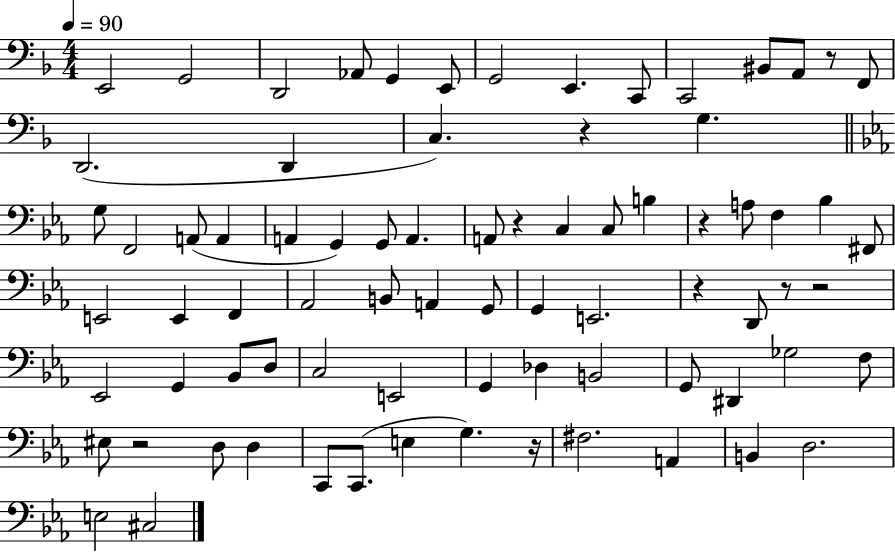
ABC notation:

X:1
T:
M:4/4
L:1/8
Q:1/4=90
K:F clef=bass
E,,4 G,,4 | D,,4 _A,, G,,2 E,, | G,,4 E,,3 C,, | C,,4 ^B,, A,, z F,, |
(D,,6 D,,2 | C,3) z2 G,3 ||
K:Eb clef=bass
G, F,,4 (=A,, =A,,2 | =A,,2 G,,2) G,, =A,,3 | =A,, z2 C,2 C, =B,2 | z2 =A, F,2 B,2 ^F,, |
=E,,4 =E,,2 F,,2 | A,,4 =B,, =A,,2 G,, | G,,2 =E,,6 | z2 D,, z z4 |
E,,4 G,,2 B,, D, | C,4 =E,,4 | G,,2 _D,2 =B,,4 | G,, ^D,,2 _G,4 F, |
^E, z4 D, D,2 | C,, (C,,3/2 =E,2 G,3) z/2 | ^F,6 =A,,2 | =B,,2 D,6 |
=E,4 ^C,4 |]